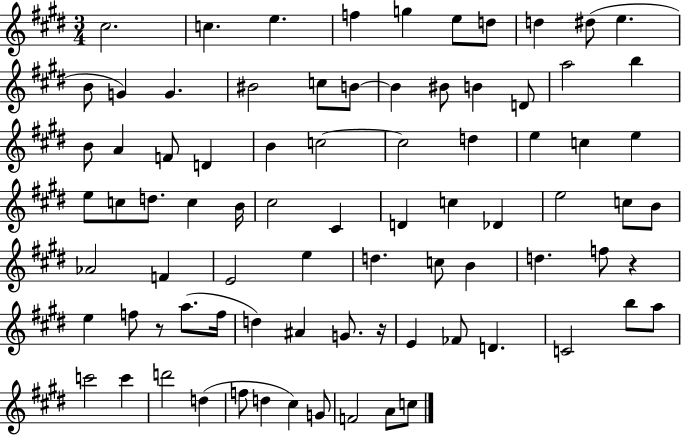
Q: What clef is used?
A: treble